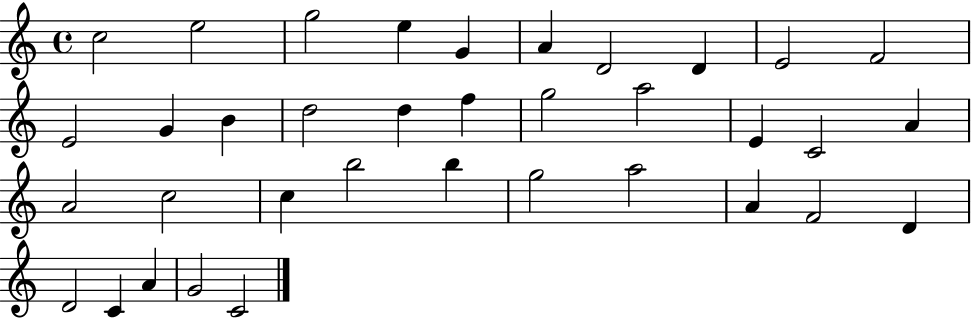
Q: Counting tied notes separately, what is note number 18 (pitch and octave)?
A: A5